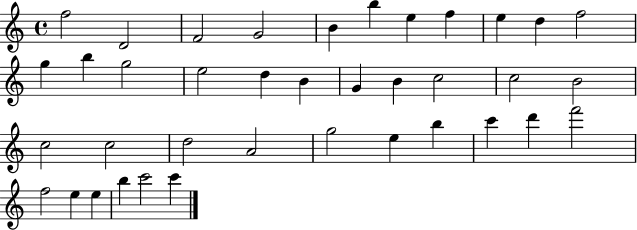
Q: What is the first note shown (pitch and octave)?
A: F5